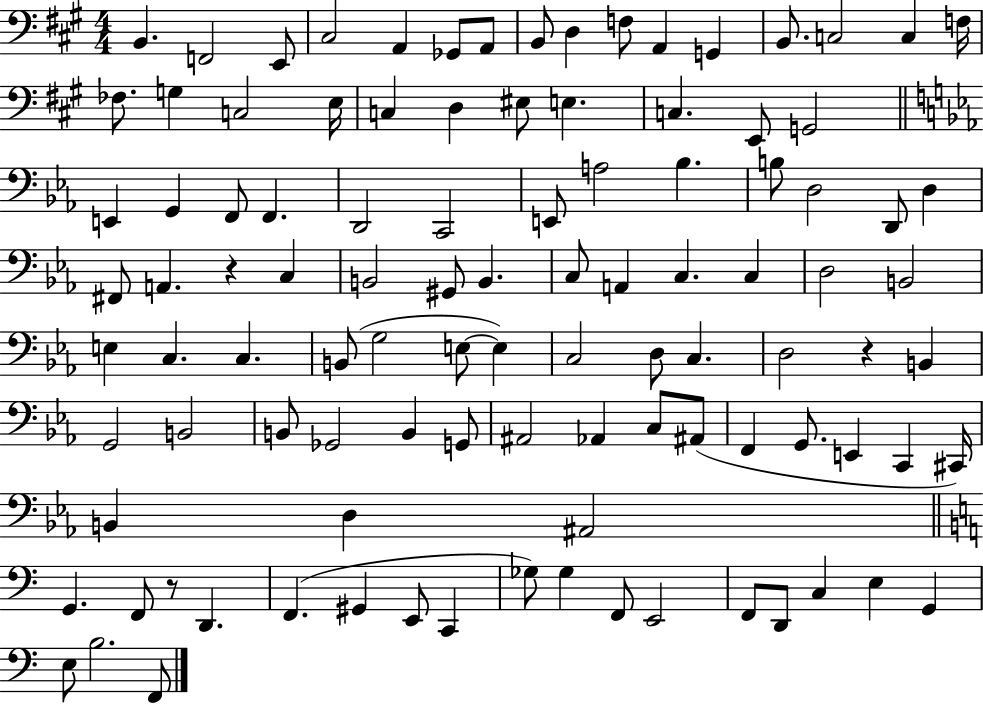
X:1
T:
M:4/4
L:1/8
K:A clef=bass
B,,3 =F,,4 E,, | C,4 A,,2 _G,, A,, | B,, D,2 =F, A,,2 =G,,2 | B,,3/2 =C,4 =C,2 =F,/2 |
_F,3/2 =G,2 =C,4 E,/2 | =C,2 D,2 ^E, =E,3 | =C,3 E,, =G,,4 ||
K:Cm clef=bass
=E,,2 G,,2 F,, F,,3 | D,,4 C,,4 | =E,, =A,4 B,3 | =B, D,4 D,, D,2 |
^F,, =A,,3 z2 C,2 | =B,,4 ^G,, =B,,3 | C, =A,,2 C,3 C,2 | D,4 =B,,4 |
=E,2 C,3 C,3 | (=B,, G,4 =E,- =E,2) | C,4 D, C,3 | D,4 z2 =B,,2 |
G,,4 =B,,4 | =B,, _G,,4 =B,,2 =G,, | ^A,,4 _A,,2 C, (^A,, | F,,2 G,,3/2 =E,,2 C,,2 ^C,,/2) |
=B,,2 D,2 ^A,,4 ||
K:Am clef=bass
G,,3 F,, z D,,3 | (F,,3 ^G,,2 E,, C,,2 | _G,) _G,2 F,, E,,4 | F,, D,, C,2 E,2 G,,2 |
E, B,6 F,, |]